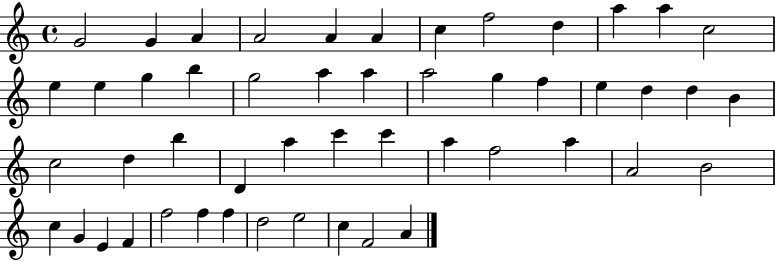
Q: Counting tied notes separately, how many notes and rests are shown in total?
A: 50